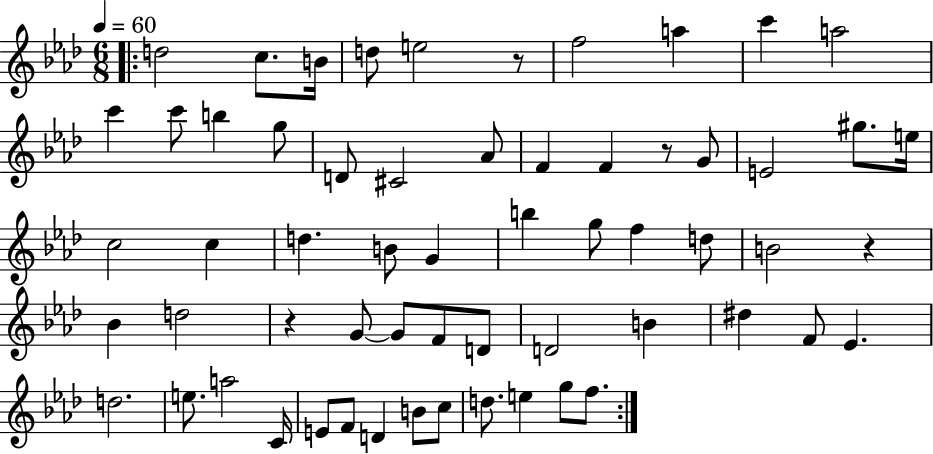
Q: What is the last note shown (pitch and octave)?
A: F5